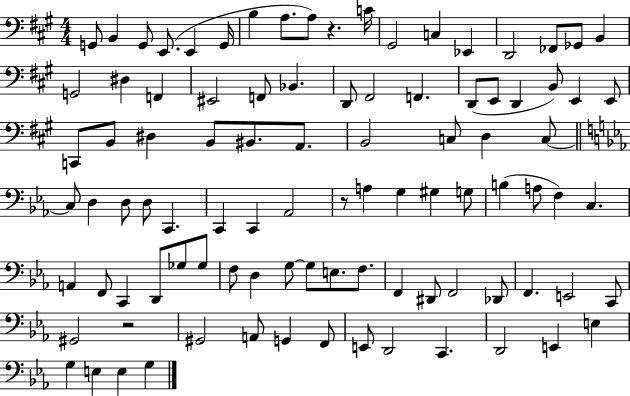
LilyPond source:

{
  \clef bass
  \numericTimeSignature
  \time 4/4
  \key a \major
  g,8 b,4 g,8 e,8.( e,4 g,16 | b4 a8. a8) r4. c'16 | gis,2 c4 ees,4 | d,2 fes,8 ges,8 b,4 | \break g,2 dis4 f,4 | eis,2 f,8 bes,4. | d,8 fis,2 f,4. | d,8( e,8 d,4 b,8) e,4 e,8 | \break c,8 b,8 dis4 b,8 bis,8. a,8. | b,2 c8 d4 c8~ | \bar "||" \break \key ees \major c8 d4 d8 d8 c,4. | c,4 c,4 aes,2 | r8 a4 g4 gis4 g8 | b4( a8 f4) c4. | \break a,4 f,8 c,4 d,8 ges8 ges8 | f8 d4 g8~ g8 e8. f8. | f,4 dis,8 f,2 des,8 | f,4. e,2 c,8 | \break gis,2 r2 | gis,2 a,8 g,4 f,8 | e,8 d,2 c,4. | d,2 e,4 e4 | \break g4 e4 e4 g4 | \bar "|."
}